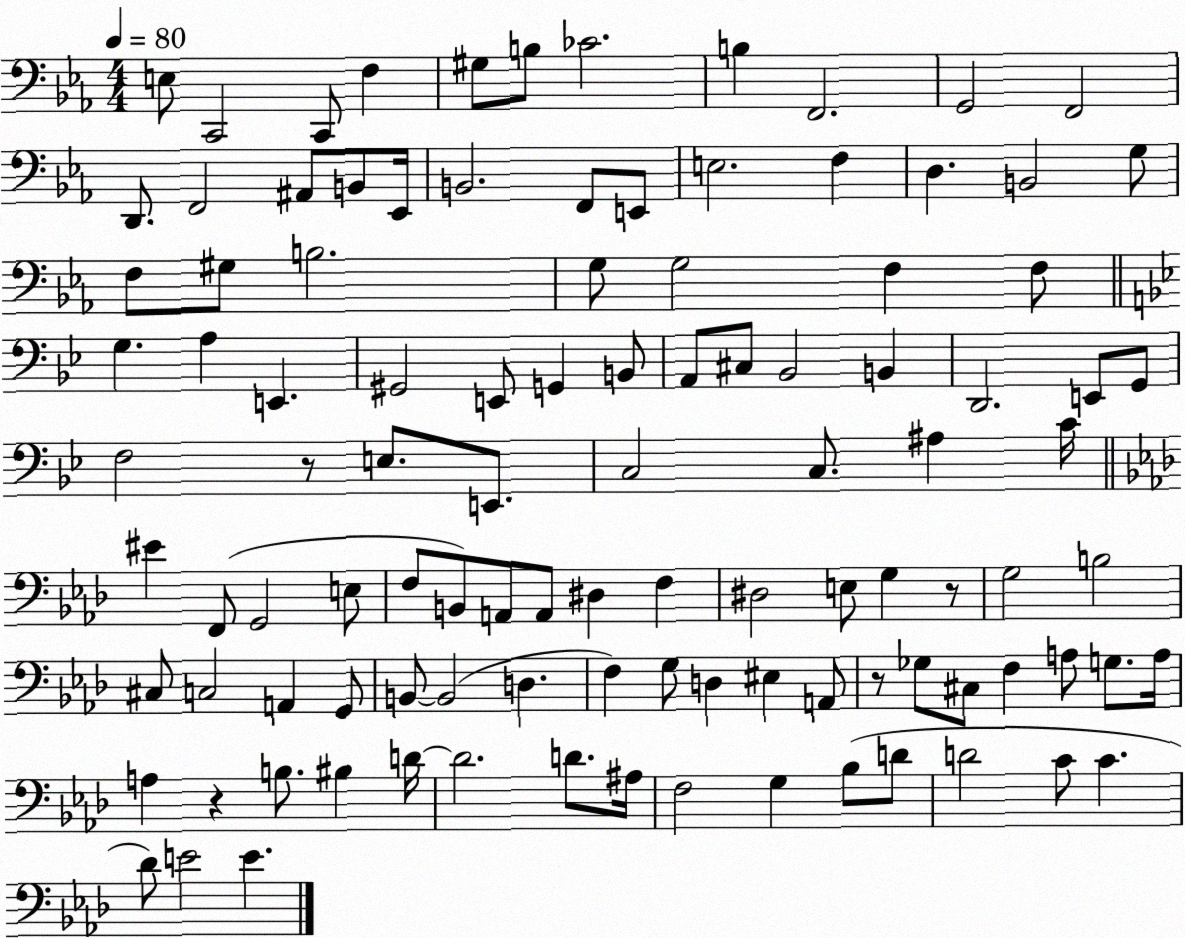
X:1
T:
M:4/4
L:1/8
Q:1/4=80
K:Eb clef=bass
=E, C,,4 C,, F,2 | ^G, =B, _C6 | =B,2 F,,6 | G,,4 F,,4 |
D,,3/2 F,,4 ^A,, =B,, E,,/2 | =B,,6 F,, =E,, | =E,6 F,2 | D,3 =B,,4 G, |
F, ^G, =B,6 | G, G,4 F,2 F, ||
K:Gm clef=bass
G,3 A,2 =E,,3 | ^G,,4 =E,, =G,,2 =B,, | A,, ^C, B,,4 =B,,2 | D,,6 =E,, G,, |
F,4 z =E,3/2 =E,,3/2 | C,4 C,3/2 ^A,2 C/2 ||
K:Ab clef=bass
^E2 (F,, G,,4 =E, | F, =B,,) =A,, =A,, ^D,2 F,2 | ^D,4 =E, G,2 z | G,4 =B,4 |
^C, =C,4 =A,,2 G,, | =B,,- (=B,,4 =D,3 | F,2) G, =D,2 ^E,2 =A,, | z _G, ^C, F,2 =A, =G,3/2 =A,/2 |
=A,2 z2 =B,3/2 ^B,2 =D/2- | =D6 =D3/2 ^A,/2 | F,4 G,2 (B, =D | =D4 C C3 |
D) =E4 =E3 |]